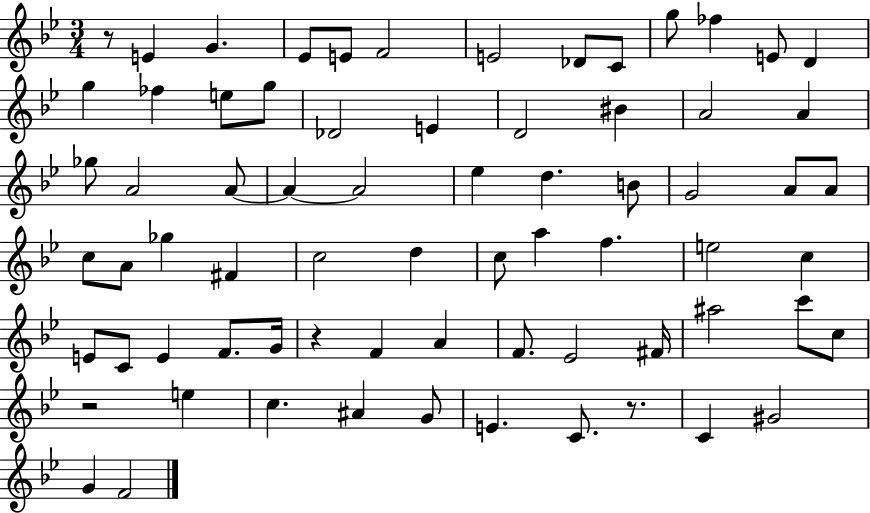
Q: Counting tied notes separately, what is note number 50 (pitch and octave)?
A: F4